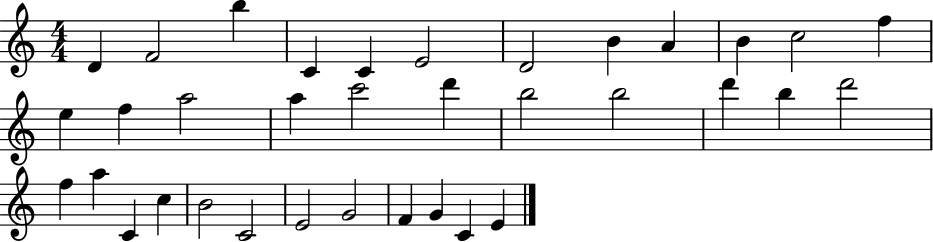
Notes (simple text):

D4/q F4/h B5/q C4/q C4/q E4/h D4/h B4/q A4/q B4/q C5/h F5/q E5/q F5/q A5/h A5/q C6/h D6/q B5/h B5/h D6/q B5/q D6/h F5/q A5/q C4/q C5/q B4/h C4/h E4/h G4/h F4/q G4/q C4/q E4/q